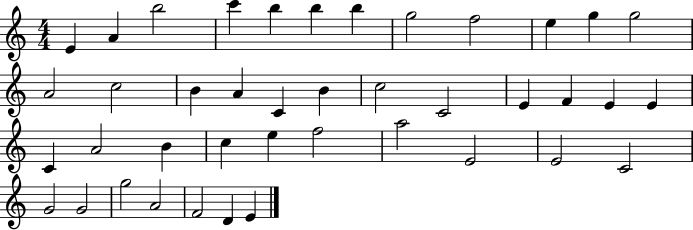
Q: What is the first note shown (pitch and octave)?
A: E4